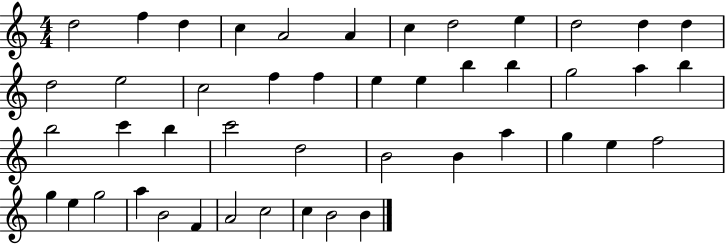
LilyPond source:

{
  \clef treble
  \numericTimeSignature
  \time 4/4
  \key c \major
  d''2 f''4 d''4 | c''4 a'2 a'4 | c''4 d''2 e''4 | d''2 d''4 d''4 | \break d''2 e''2 | c''2 f''4 f''4 | e''4 e''4 b''4 b''4 | g''2 a''4 b''4 | \break b''2 c'''4 b''4 | c'''2 d''2 | b'2 b'4 a''4 | g''4 e''4 f''2 | \break g''4 e''4 g''2 | a''4 b'2 f'4 | a'2 c''2 | c''4 b'2 b'4 | \break \bar "|."
}